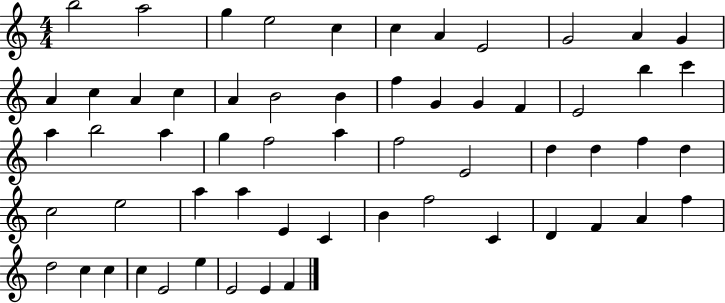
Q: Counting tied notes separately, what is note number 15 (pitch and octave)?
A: C5